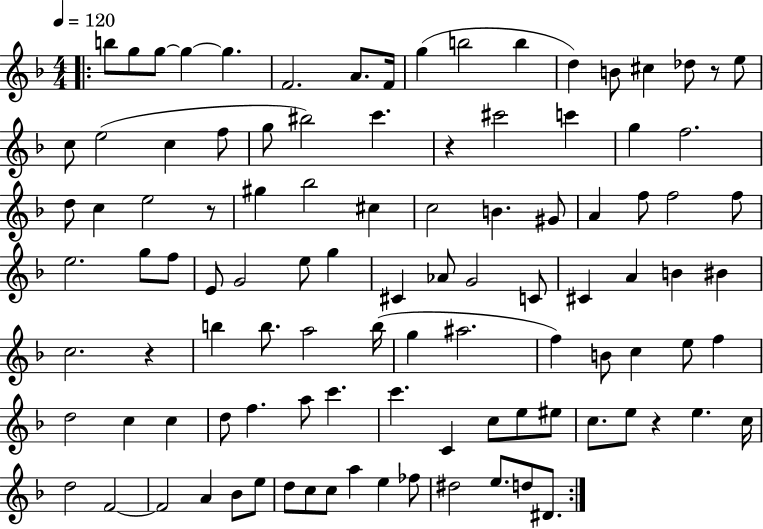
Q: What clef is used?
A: treble